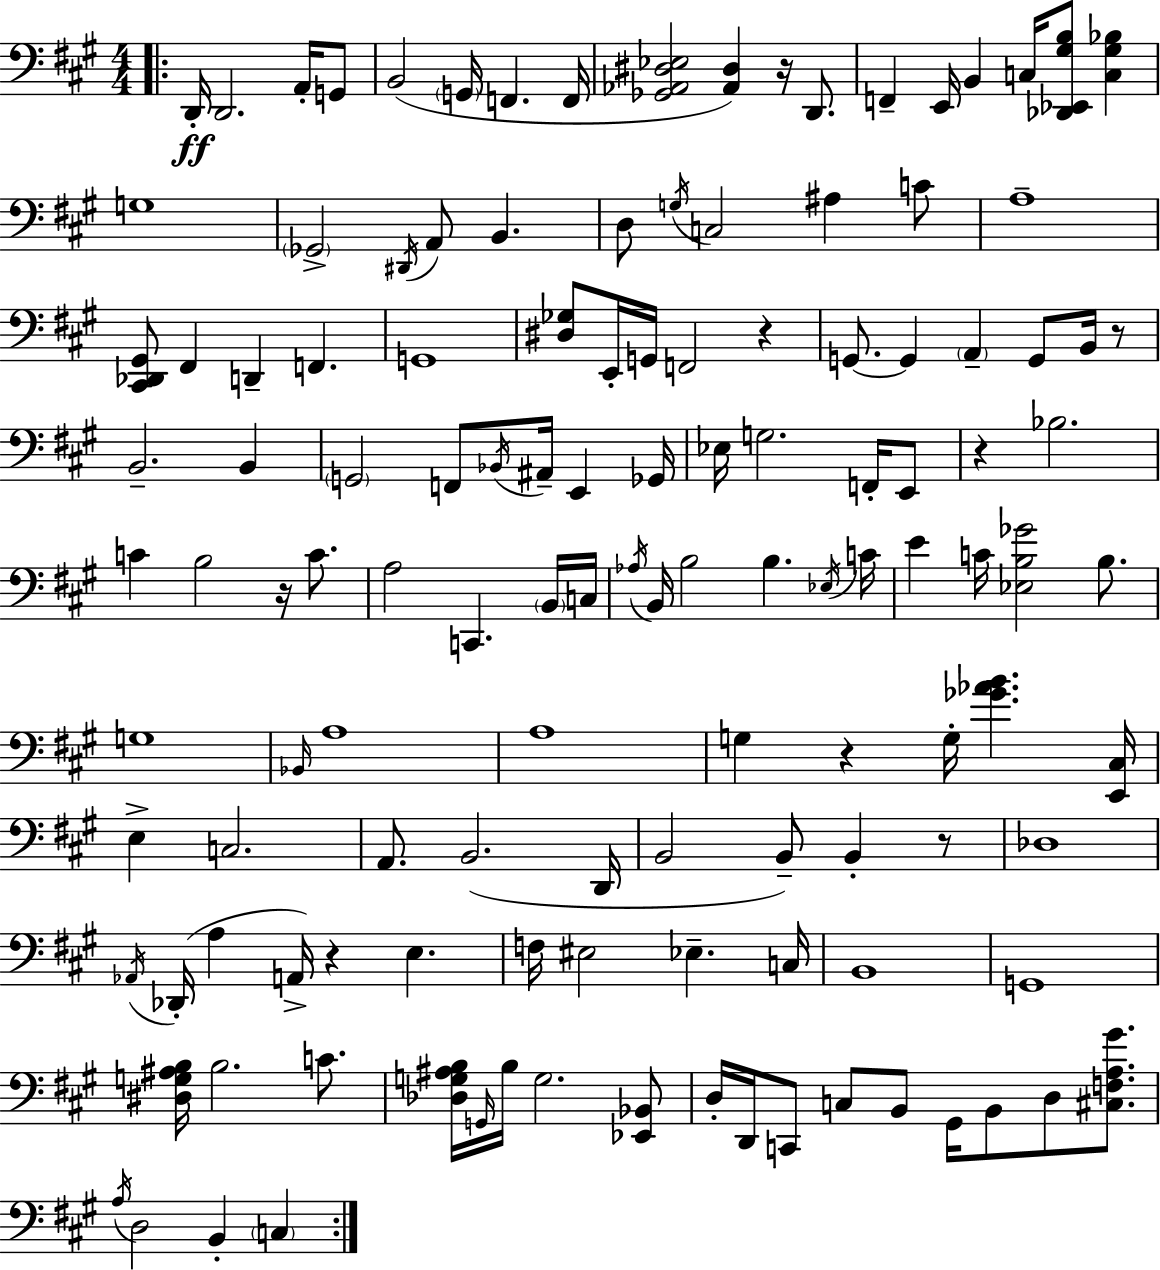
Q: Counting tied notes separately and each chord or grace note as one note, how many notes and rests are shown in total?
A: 129